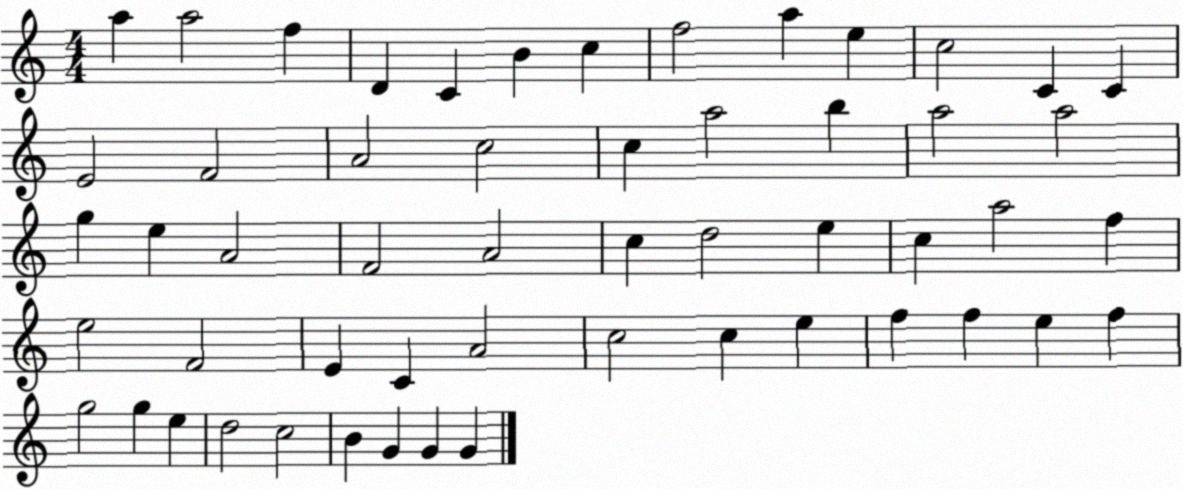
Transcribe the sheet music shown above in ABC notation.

X:1
T:
M:4/4
L:1/8
K:C
a2 a4 f2 | D2 C2 B2 c2 | f4 a2 e2 | c4 C2 C2 |
E4 F4 | A4 c4 | c2 a4 b2 | a4 a4 |
g2 e2 A4 | F4 A4 | c2 d4 e2 | c2 a4 f2 |
e4 F4 | E2 C2 A4 | c4 c2 e2 | f2 f2 e2 f2 |
g4 g2 e2 | d4 c4 | B2 G2 G2 G2 |]